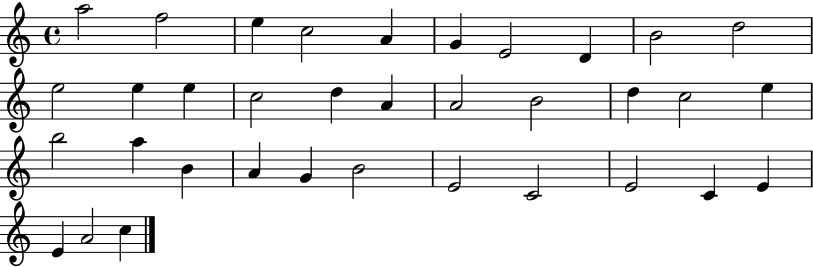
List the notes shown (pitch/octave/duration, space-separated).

A5/h F5/h E5/q C5/h A4/q G4/q E4/h D4/q B4/h D5/h E5/h E5/q E5/q C5/h D5/q A4/q A4/h B4/h D5/q C5/h E5/q B5/h A5/q B4/q A4/q G4/q B4/h E4/h C4/h E4/h C4/q E4/q E4/q A4/h C5/q